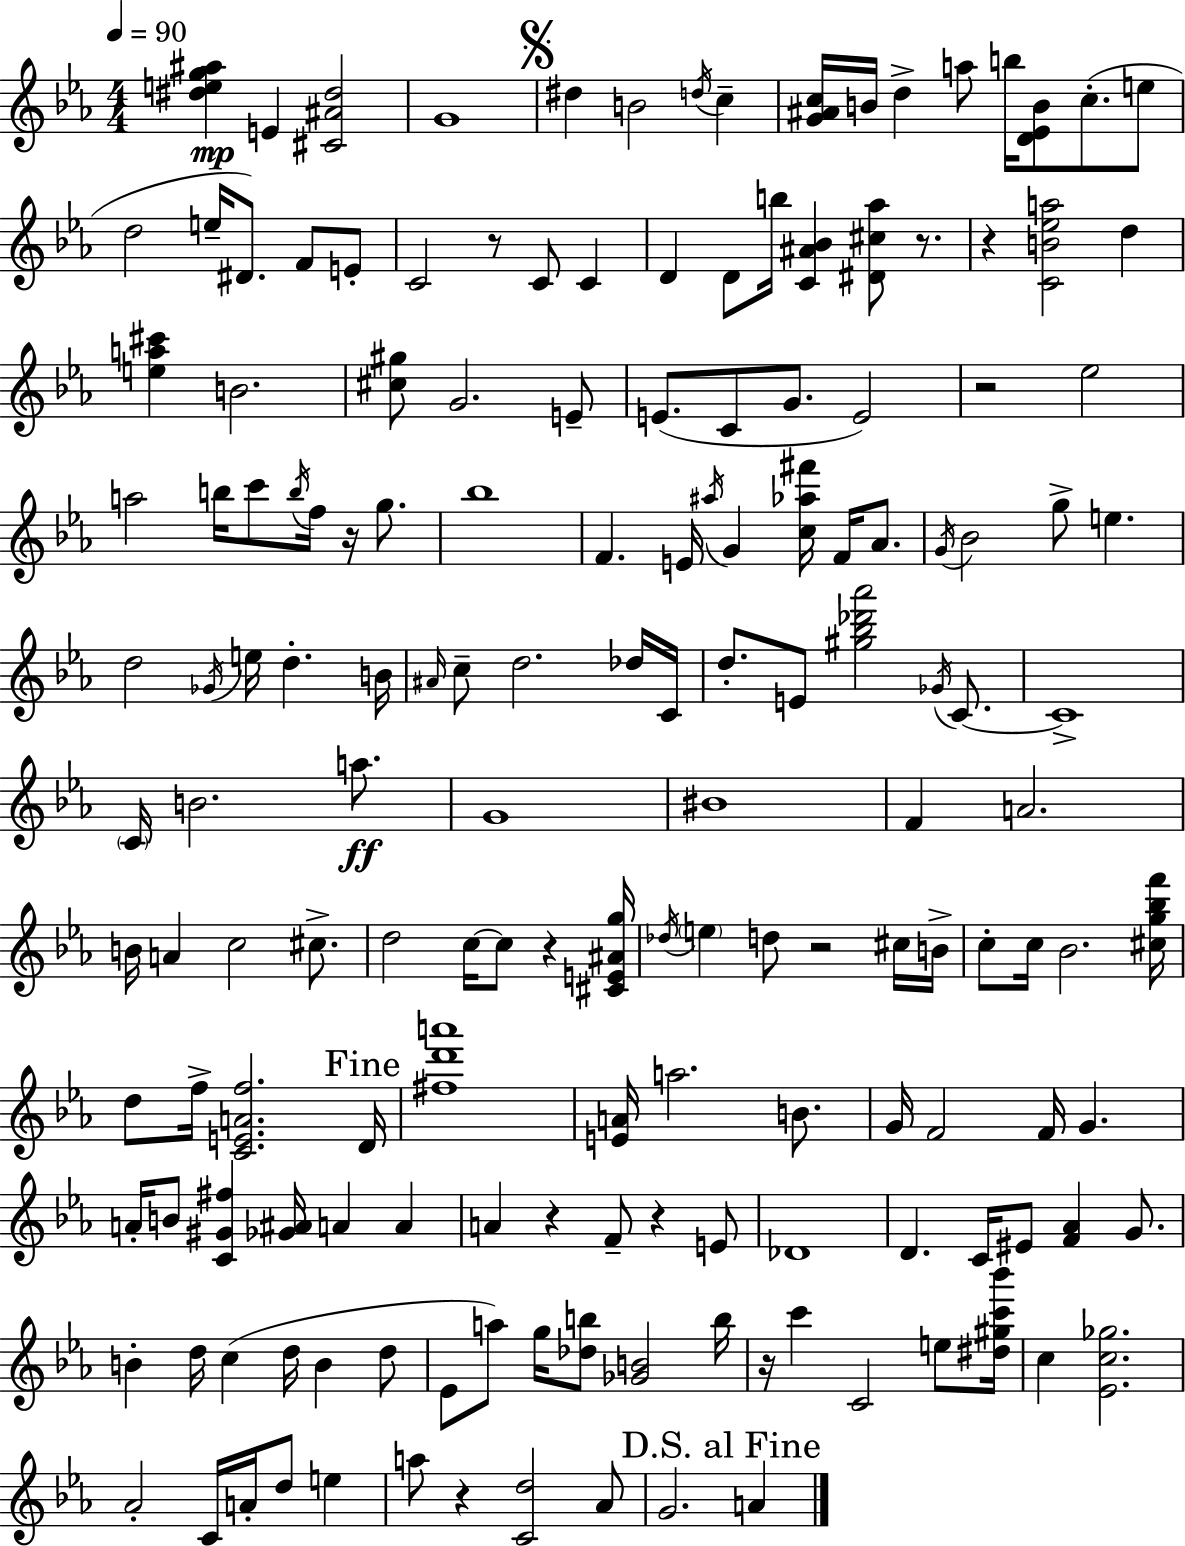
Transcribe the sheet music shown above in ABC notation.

X:1
T:
M:4/4
L:1/8
Q:1/4=90
K:Cm
!mp![^d=eg^a]2 =E2 [^C^A^d]4 | G8 !segno!| ^d2 =B4 {/=d/2} !tenuto!c2 | [G^Ac]/2 =B/2 !accent!d2 =a =b/2 [DE=B] (.c3/2 =e |
d4 !tenuto!=e/2 ^D3/2) F .=E | C4 z C C2 | D2 D =b/2 [C^A_B]2 [^D^c_a] z3/2 | z2 [C=Be=a]4 d2 |
[=e=a^c']2 =B6 | [^c^g] =G6 !tenuto!=E | (=E3/2 C G3/2 =E4) | z4 e4 |
=a4 =b/2 c' {/=b/2} f/2 z/2 g3/2 | b8 | F3 =E/2 {/^a/2} G2 [c_a^f']/2 =F/2 _A3/2 | {/G/2} B4 !accent!g =e3 |
d4 {/_G/2} =e/2 .d3 =B/2 | {^A/2} !tenuto!c d6 _d/2 C/2 | .d3/2 =E [^gb_d'a']4 {/_G/2} C3/2- | !accent!C8 |
C/2 =B6 !ff!=a3/2 | G8 | ^B8 | F2 =A6 |
=B/2 =A2 c4 !accent!^c3/2 | d4 c/2- c z2 [^C=E^Ag]/2 | {/_d/2} =e2 =d z4 ^c/2 !accent!=B/2 | .c c/2 B6 [^cgbf']/2 |
d !accent!f/2 [C=E=Af]6 D/2 "^Fine"| [^fd'=a']8 | [=E=A]/2 =a6 =B3/2 | G/2 F4 F/2 G3 |
.=A/2 =B [C^G^f]2 [_G^A]/2 =A2 =A2 | =A2 z2 !tenuto!F z2 =E | _D8 | D3 C/2 ^E [FA]2 G3/2 |
.=B2 d/2 (c2 d/2 =B2 d | E =a) g/2 [_d=b] [_G=B]4 =b/2 | z/2 c'2 C4 =e [^d^gc'b']/2 | c2 [Ec_g]6 |
.A4 C/2 .=A/2 d =e2 | =a z2 [Cd]4 _A | G6 =A2 "^D.S. al Fine"|]